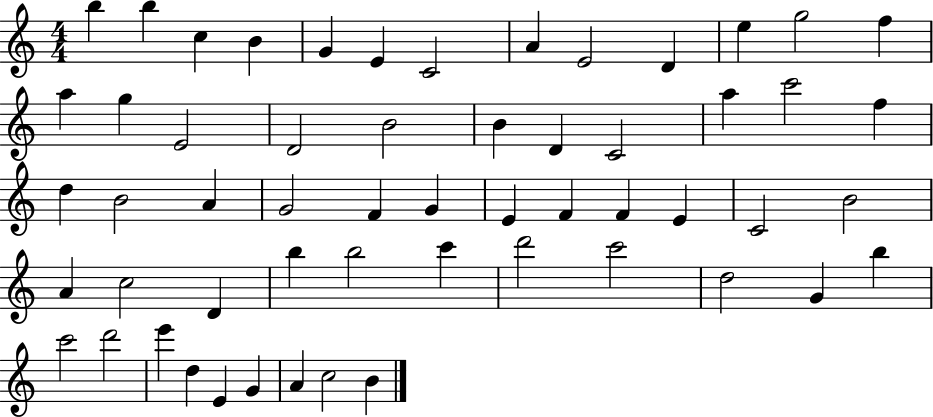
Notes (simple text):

B5/q B5/q C5/q B4/q G4/q E4/q C4/h A4/q E4/h D4/q E5/q G5/h F5/q A5/q G5/q E4/h D4/h B4/h B4/q D4/q C4/h A5/q C6/h F5/q D5/q B4/h A4/q G4/h F4/q G4/q E4/q F4/q F4/q E4/q C4/h B4/h A4/q C5/h D4/q B5/q B5/h C6/q D6/h C6/h D5/h G4/q B5/q C6/h D6/h E6/q D5/q E4/q G4/q A4/q C5/h B4/q